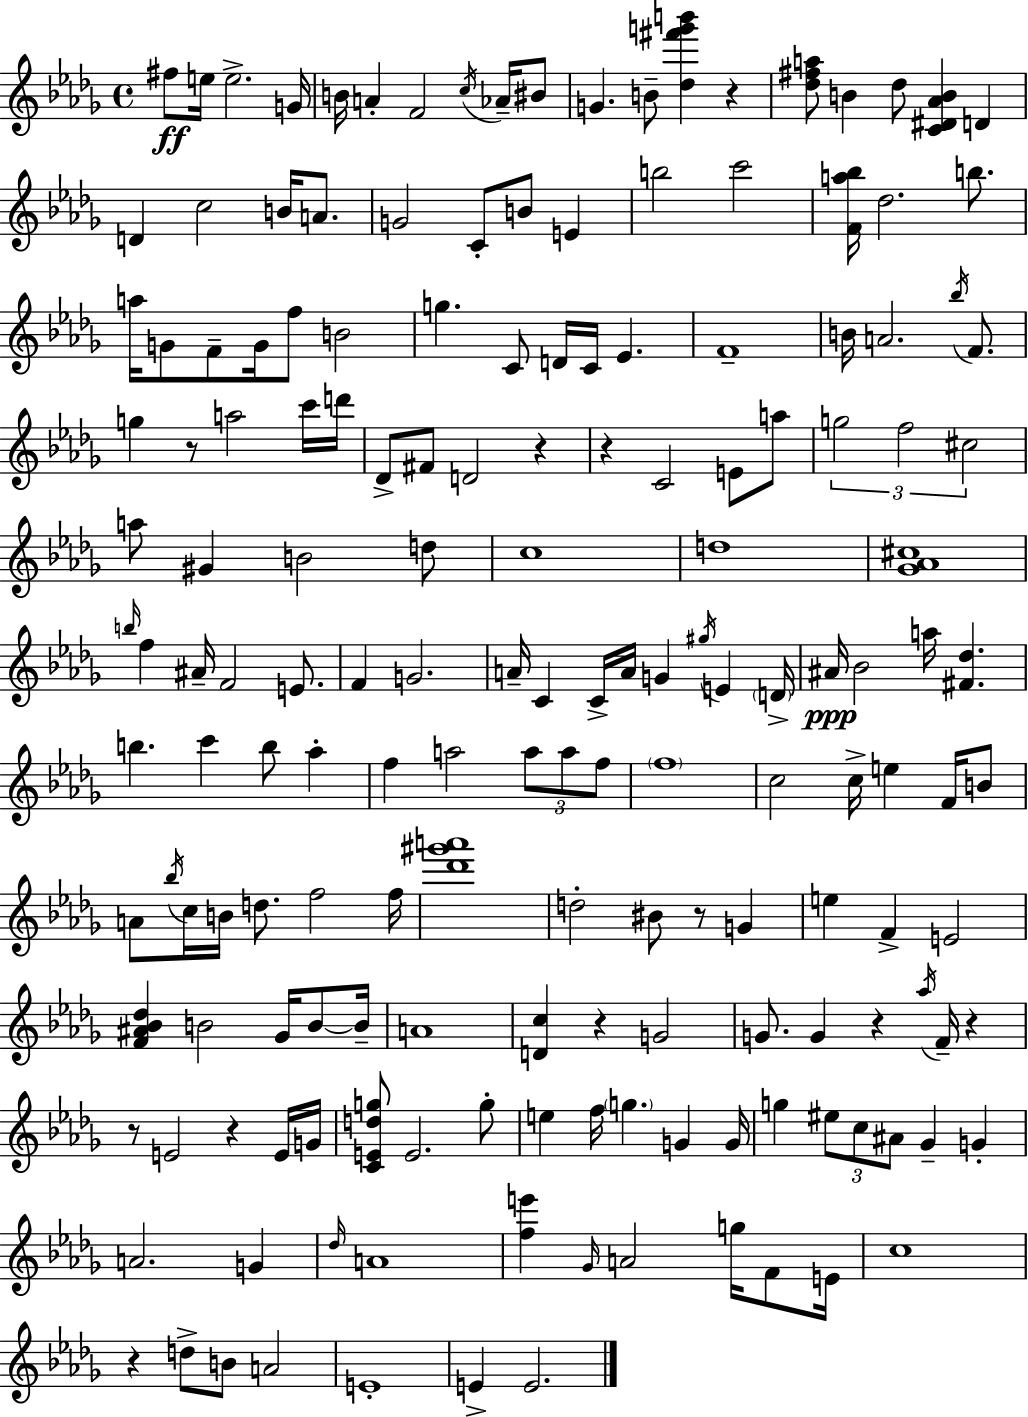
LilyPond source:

{
  \clef treble
  \time 4/4
  \defaultTimeSignature
  \key bes \minor
  fis''8\ff e''16 e''2.-> g'16 | b'16 a'4-. f'2 \acciaccatura { c''16 } aes'16-- bis'8 | g'4. b'8-- <des'' fis''' g''' b'''>4 r4 | <des'' fis'' a''>8 b'4 des''8 <c' dis' aes' b'>4 d'4 | \break d'4 c''2 b'16 a'8. | g'2 c'8-. b'8 e'4 | b''2 c'''2 | <f' a'' bes''>16 des''2. b''8. | \break a''16 g'8 f'8-- g'16 f''8 b'2 | g''4. c'8 d'16 c'16 ees'4. | f'1-- | b'16 a'2. \acciaccatura { bes''16 } f'8. | \break g''4 r8 a''2 c'''16 d'''16 | des'8-> fis'8 d'2 r4 | r4 c'2 e'8 a''8 | \tuplet 3/2 { g''2 f''2 cis''2 } | \break a''8 gis'4 b'2 d''8 | c''1 | d''1 | <ges' aes' cis''>1 | \break \grace { b''16 } f''4 ais'16-- f'2 e'8. | f'4 g'2. | a'16-- c'4 c'16-> a'16 g'4 \acciaccatura { gis''16 } e'4 \parenthesize d'16-> | ais'16\ppp bes'2 a''16 <fis' des''>4. | \break b''4. c'''4 b''8 aes''4-. | f''4 a''2 \tuplet 3/2 { a''8 a''8 f''8 } | \parenthesize f''1 | c''2 c''16-> e''4 f'16 b'8 | \break a'8 \acciaccatura { bes''16 } c''16 b'16 d''8. f''2 f''16 | <des''' gis''' a'''>1 | d''2-. bis'8 r8 g'4 | e''4 f'4-> e'2 | \break <f' ais' bes' des''>4 b'2 ges'16 b'8~ b'16-- | a'1 | <d' c''>4 r4 g'2 | g'8. g'4 r4 \acciaccatura { aes''16 } f'16-- r4 | \break r8 e'2 r4 e'16 g'16 | <c' e' d'' g''>8 e'2. g''8-. | e''4 f''16 \parenthesize g''4. g'4 g'16 | g''4 \tuplet 3/2 { eis''8 c''8 ais'8 } ges'4-- g'4-. | \break a'2. g'4 | \grace { des''16 } a'1 | <f'' e'''>4 \grace { ges'16 } a'2 g''16 f'8 e'16 | c''1 | \break r4 d''8-> b'8 a'2 | e'1-. | e'4-> e'2. | \bar "|."
}